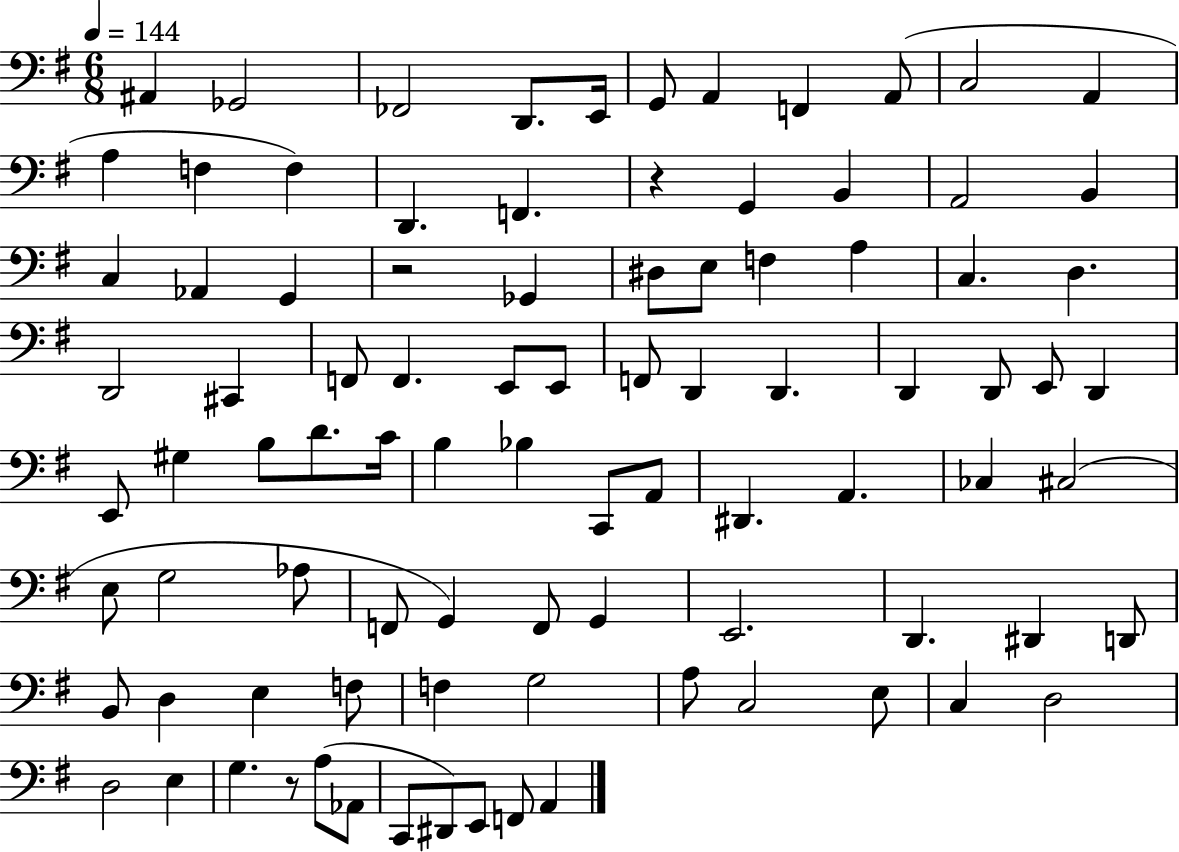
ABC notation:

X:1
T:
M:6/8
L:1/8
Q:1/4=144
K:G clef=bass
^A,,2 _G,,4 | _F,,4 D,,3/2 E,,/2 | G,, A,,2 =F,,2 (A,, | C,4 A,,2 |
A,2 =F,2 =F,2) | D,,3 =F,,3 | z2 G,,2 B,,2 | A,,4 B,,2 |
C,2 _A,,2 G,,2 | z4 _G,,2 | ^D, E, =F,2 A,2 | C,3 D,3 |
D,,4 ^C,,2 | =F,, =F,,3 E,, E,, | =F,, D,,2 D,,3 | D,,2 D,, E,, D,,2 |
E,, ^G,2 B, D3/2 C/2 | B,2 _B,2 C,, A,, | ^D,,3 A,,3 | _C,2 (^C,4 |
E, G,4 _A, | =F,, G,,2) =F,, G,,2 | E,,6 | D,,3 ^D,,2 =D,, |
B,, D,2 E,2 =F, | =F,2 G,4 | A, C,4 E, | C,2 D,4 |
D,4 E,2 | G,3 z (A, _A,, | C,, ^D,,) E,, =F,, A,,2 |]